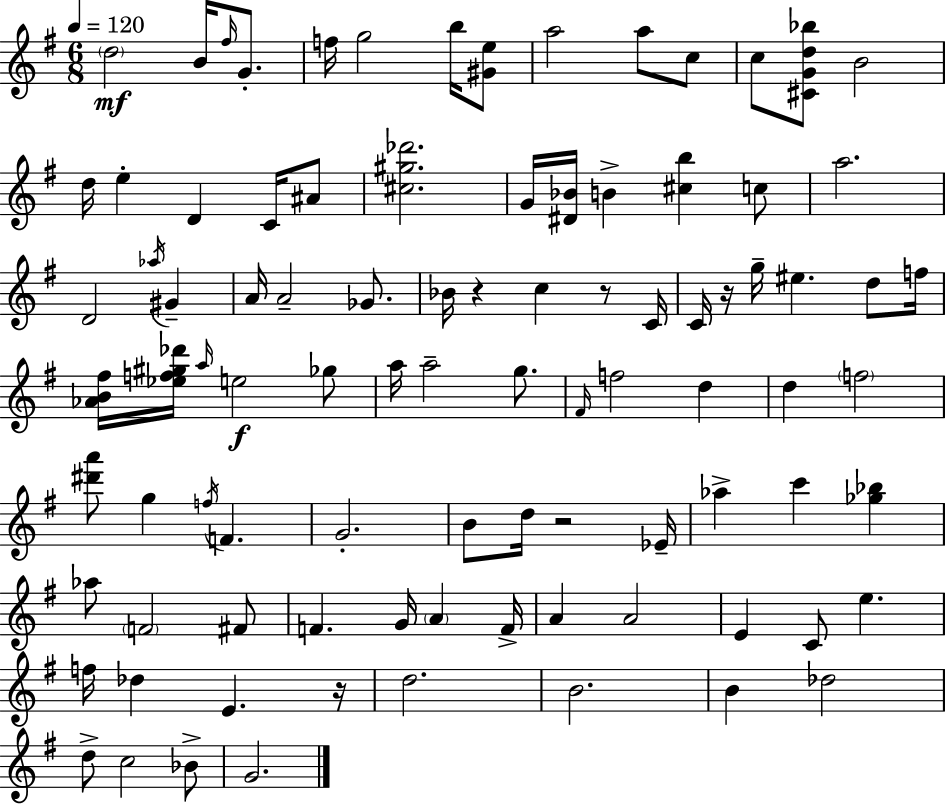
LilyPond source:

{
  \clef treble
  \numericTimeSignature
  \time 6/8
  \key g \major
  \tempo 4 = 120
  \parenthesize d''2\mf b'16 \grace { fis''16 } g'8.-. | f''16 g''2 b''16 <gis' e''>8 | a''2 a''8 c''8 | c''8 <cis' g' d'' bes''>8 b'2 | \break d''16 e''4-. d'4 c'16 ais'8 | <cis'' gis'' des'''>2. | g'16 <dis' bes'>16 b'4-> <cis'' b''>4 c''8 | a''2. | \break d'2 \acciaccatura { aes''16 } gis'4-- | a'16 a'2-- ges'8. | bes'16 r4 c''4 r8 c'16 | c'16 r16 g''16-- eis''4. d''8 f''16 | \break <aes' b' fis''>16 <ees'' f'' gis'' des'''>16 \grace { a''16 } e''2\f ges''8 | a''16 a''2-- g''8. | \grace { fis'16 } f''2 d''4 | d''4 \parenthesize f''2 | \break <dis''' a'''>8 g''4 \acciaccatura { f''16 } f'4. | g'2.-. | b'8 d''16 r2 ees'16-- | aes''4-> c'''4 <ges'' bes''>4 | \break aes''8 \parenthesize f'2 fis'8 | f'4. g'16 \parenthesize a'4 f'16-> | a'4 a'2 | e'4 c'8 e''4. | \break f''16 des''4 e'4. r16 | d''2. | b'2. | b'4 des''2 | \break d''8-> c''2 bes'8-> | g'2. | \bar "|."
}